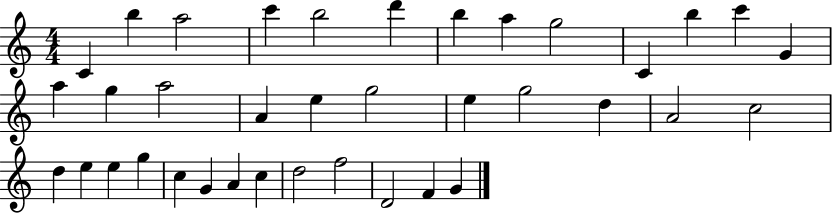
X:1
T:
M:4/4
L:1/8
K:C
C2 b2 a4 | c'2 b4 d'2 | b2 a2 g4 | C2 b2 c'2 G2 |
a2 g2 a4 | A2 e2 g4 | e2 g4 d2 | A4 c4 |
d2 e2 e2 g2 | c2 G2 A2 c2 | d4 f4 | D4 F2 G2 |]